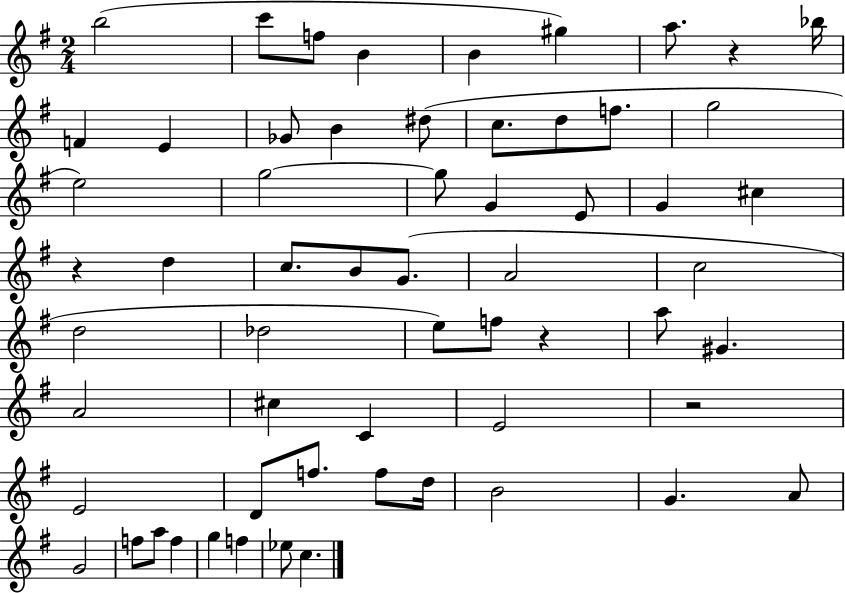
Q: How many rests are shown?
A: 4